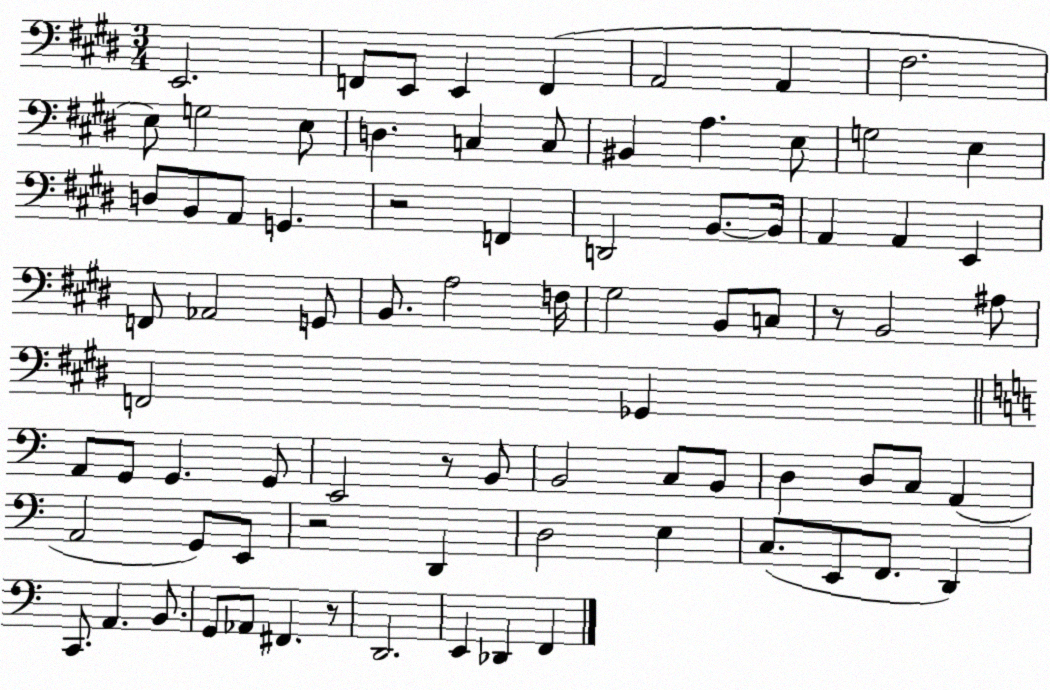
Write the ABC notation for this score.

X:1
T:
M:3/4
L:1/8
K:E clef=bass
E,,6 | =F,, E,, E,,2 (=F,,2 | A,,4 A,,2 | F,6 |
E,) =G,4 E, | =D,3 =C,2 =C, | ^B,,2 A,3 E, | =G,4 E,2 |
=D, B,, A,, =G,,3 | z4 =F,,2 | =D,,4 B,,3/2- B,,/2 | A,,2 A,,2 E,,2 |
=F,, _A,,4 =G,, | B,,3/2 A,4 =F,/2 | G,4 B,, =C, | z B,,4 ^A, |
=F,,4 _G,,2 ||
K:Am clef=bass
A,, G,, G,,3 G,, | E,,4 z B,, | B,,4 C, B,, | D,2 D, C, (A,,2 |
A,,4 G,,) E,, | z4 D,,2 | D,4 E,2 | (C,3/2 E,, F,,3/2 D,,2) |
C,,3/2 A,,3 B,,3/2 | G,, _A,, ^F,,3 z | D,,6 | E,,2 _D,,2 F,,2 |]